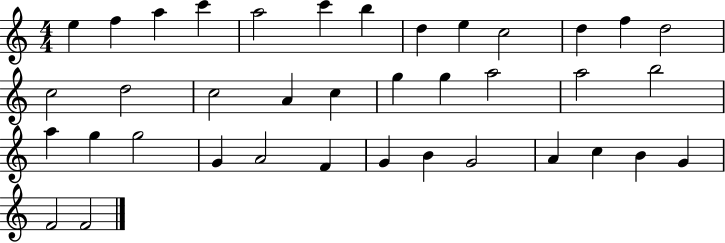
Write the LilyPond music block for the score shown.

{
  \clef treble
  \numericTimeSignature
  \time 4/4
  \key c \major
  e''4 f''4 a''4 c'''4 | a''2 c'''4 b''4 | d''4 e''4 c''2 | d''4 f''4 d''2 | \break c''2 d''2 | c''2 a'4 c''4 | g''4 g''4 a''2 | a''2 b''2 | \break a''4 g''4 g''2 | g'4 a'2 f'4 | g'4 b'4 g'2 | a'4 c''4 b'4 g'4 | \break f'2 f'2 | \bar "|."
}